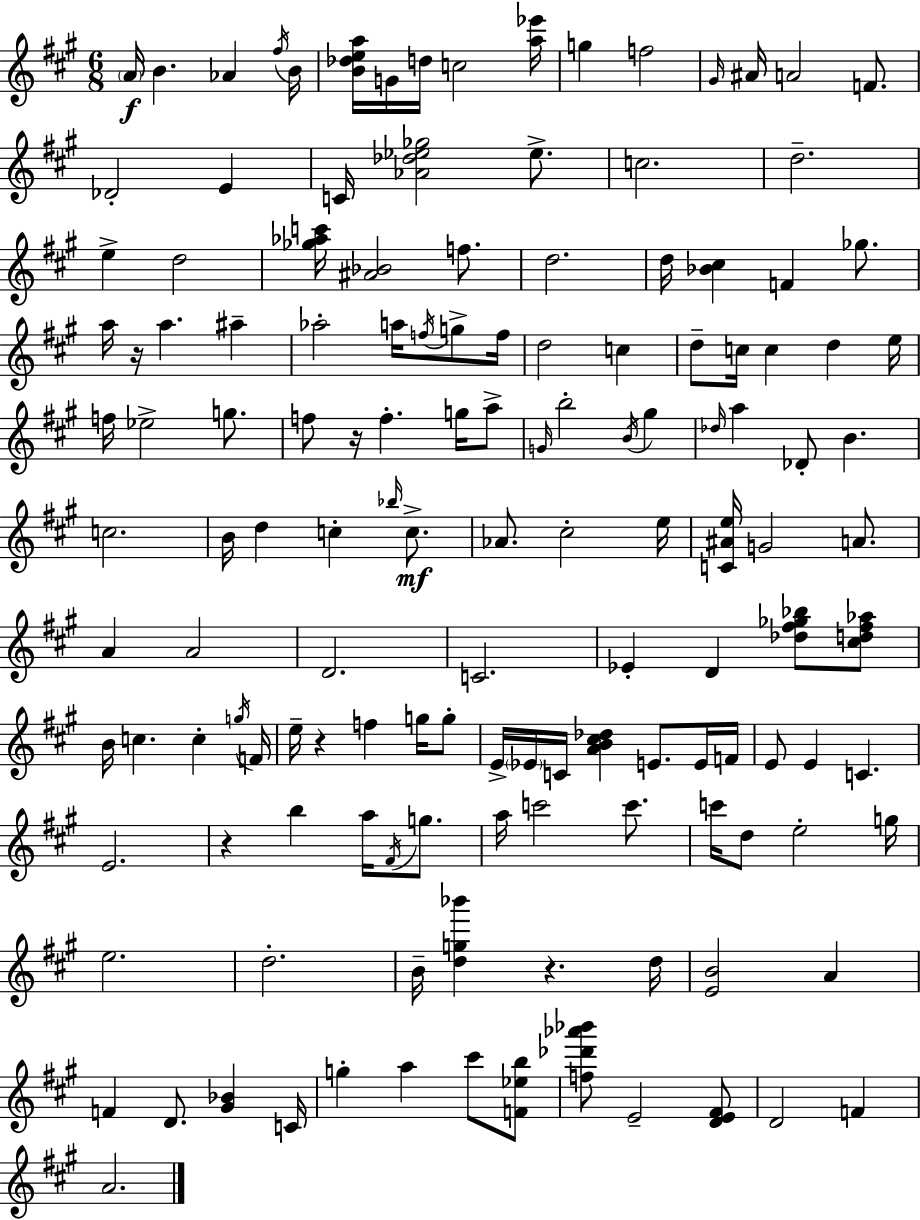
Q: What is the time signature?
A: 6/8